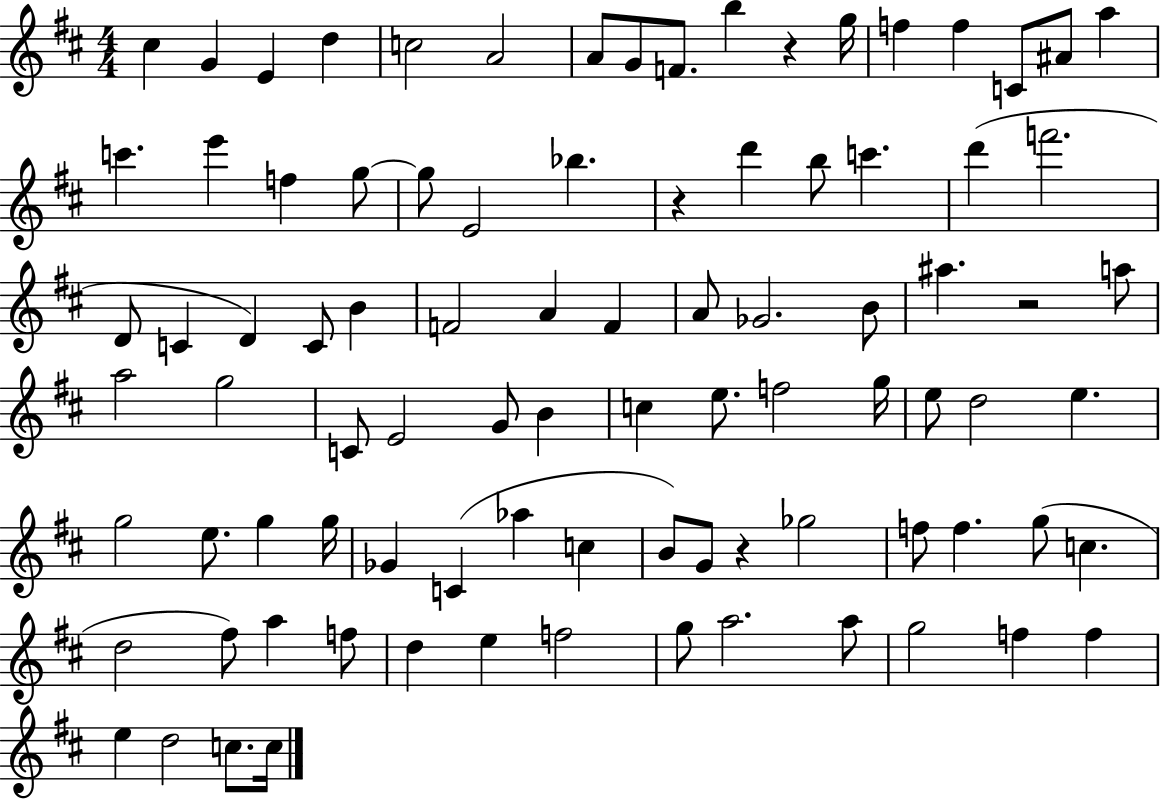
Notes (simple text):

C#5/q G4/q E4/q D5/q C5/h A4/h A4/e G4/e F4/e. B5/q R/q G5/s F5/q F5/q C4/e A#4/e A5/q C6/q. E6/q F5/q G5/e G5/e E4/h Bb5/q. R/q D6/q B5/e C6/q. D6/q F6/h. D4/e C4/q D4/q C4/e B4/q F4/h A4/q F4/q A4/e Gb4/h. B4/e A#5/q. R/h A5/e A5/h G5/h C4/e E4/h G4/e B4/q C5/q E5/e. F5/h G5/s E5/e D5/h E5/q. G5/h E5/e. G5/q G5/s Gb4/q C4/q Ab5/q C5/q B4/e G4/e R/q Gb5/h F5/e F5/q. G5/e C5/q. D5/h F#5/e A5/q F5/e D5/q E5/q F5/h G5/e A5/h. A5/e G5/h F5/q F5/q E5/q D5/h C5/e. C5/s